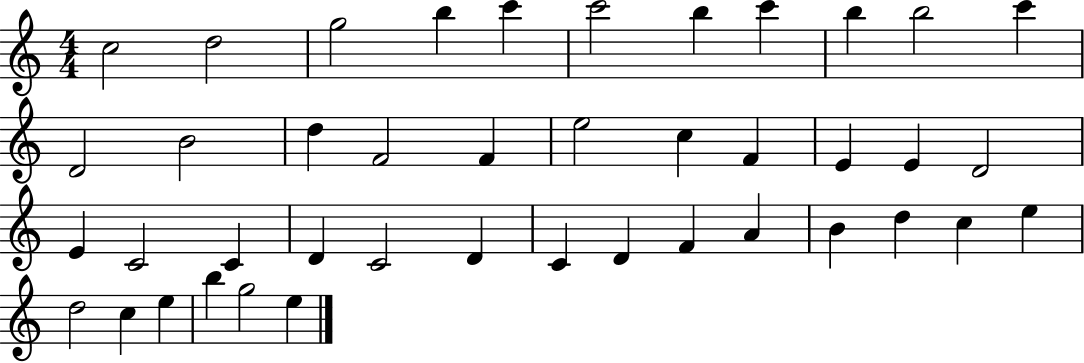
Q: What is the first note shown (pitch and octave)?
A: C5